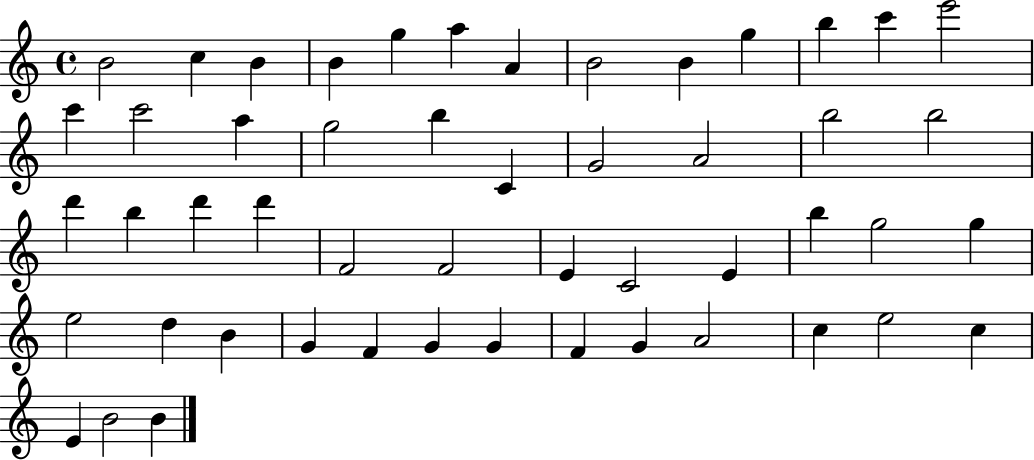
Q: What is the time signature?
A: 4/4